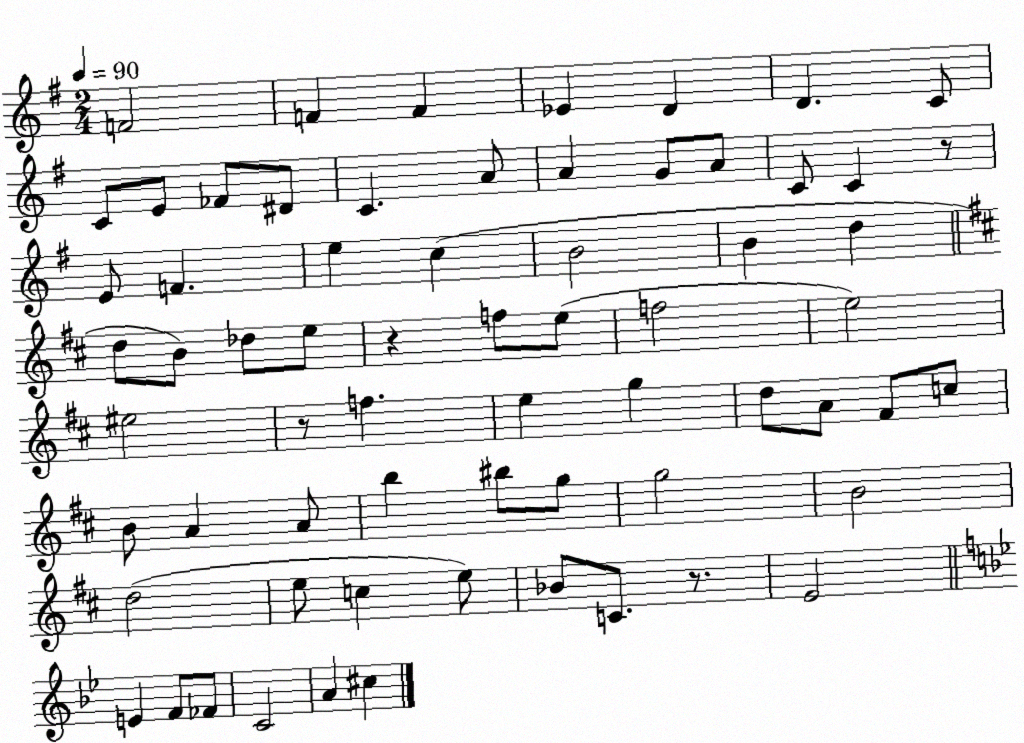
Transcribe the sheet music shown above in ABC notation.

X:1
T:
M:2/4
L:1/8
Q:1/4=90
K:G
=F4 | =F2 =F2 | _E2 D2 | D3 C |
C E _F ^D | C3 A | A2 G A | C C2 z |
E =F3 | e2 (c2 | B4 | B2 d2 ||
K:D
d B) _d e | z2 =f (e | =f4 | e4) |
^e4 | z =f3 | e2 g2 | d A F =c |
B A2 A | b2 ^b g | g4 | B4 |
(d4 | e =c2 e) | _B =C3/2 z3/2 | E4 ||
K:Gm
=E2 F _F | C4 | A2 ^c2 |]